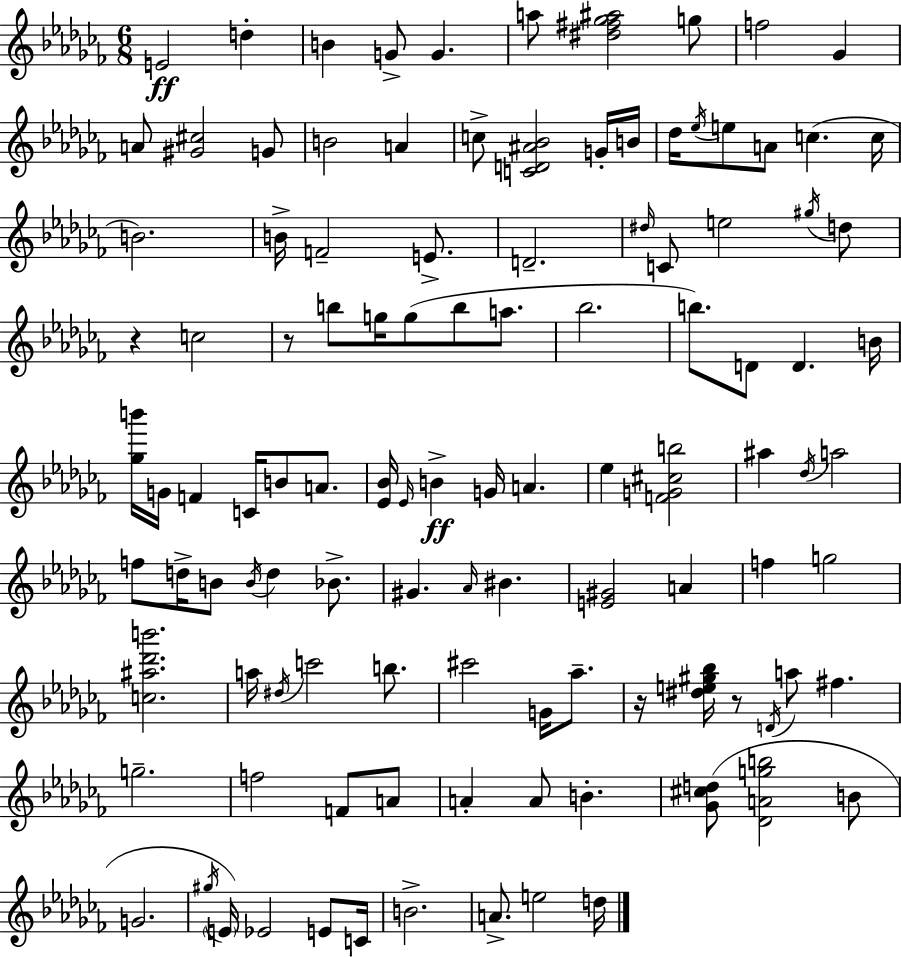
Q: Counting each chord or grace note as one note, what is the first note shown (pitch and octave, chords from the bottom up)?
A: E4